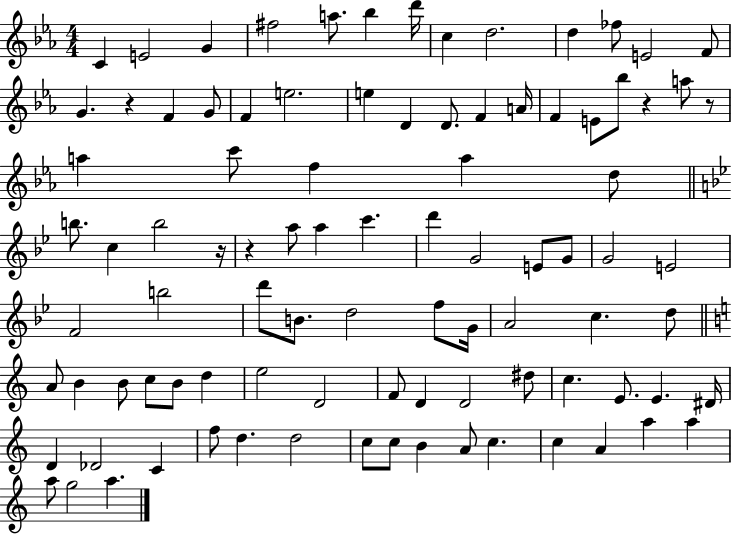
C4/q E4/h G4/q F#5/h A5/e. Bb5/q D6/s C5/q D5/h. D5/q Fb5/e E4/h F4/e G4/q. R/q F4/q G4/e F4/q E5/h. E5/q D4/q D4/e. F4/q A4/s F4/q E4/e Bb5/e R/q A5/e R/e A5/q C6/e F5/q A5/q D5/e B5/e. C5/q B5/h R/s R/q A5/e A5/q C6/q. D6/q G4/h E4/e G4/e G4/h E4/h F4/h B5/h D6/e B4/e. D5/h F5/e G4/s A4/h C5/q. D5/e A4/e B4/q B4/e C5/e B4/e D5/q E5/h D4/h F4/e D4/q D4/h D#5/e C5/q. E4/e. E4/q. D#4/s D4/q Db4/h C4/q F5/e D5/q. D5/h C5/e C5/e B4/q A4/e C5/q. C5/q A4/q A5/q A5/q A5/e G5/h A5/q.